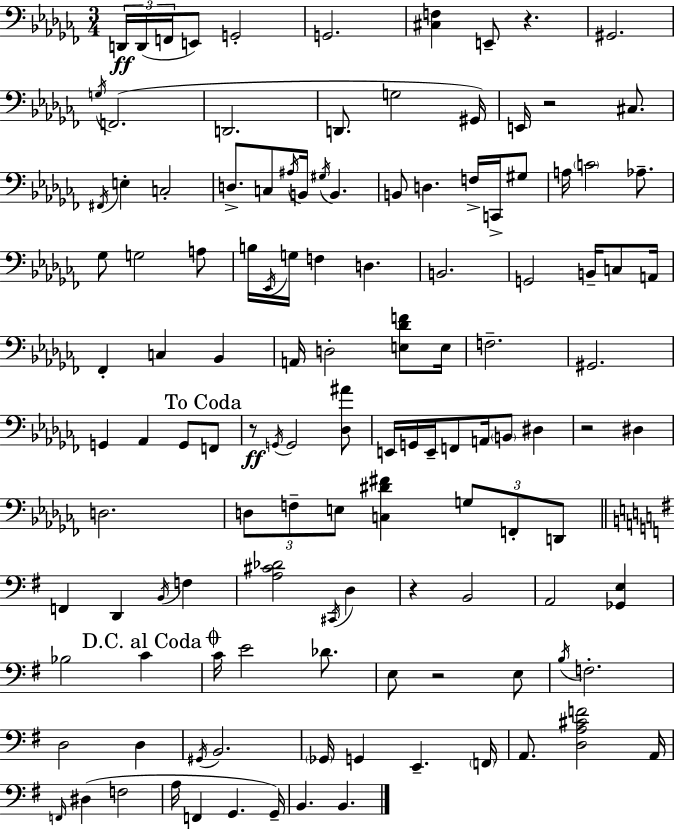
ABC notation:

X:1
T:
M:3/4
L:1/8
K:Abm clef=bass
(3!ff!=D,,/2 (=D,,/2 =F,,/2 =E,,) .=G,,4 | =G,,6 | [^C,=F,]2 !tenuto!=E,, z3 | ^G,,6 |
{/=G,/2} (=F,,6 | =D,,6 | =D,,3/2 =G,4 ^G,,/2) | =E,,/2 z4 ^C,3/2 |
{/^F,,/2} .=E,2 .=C,4 | !accent!=D,3/2 =C, {/^A,/2} =B,,/2 {/^G,/2} =B,,3 | =B,, =D,3 !accent!=F,/2 !accent!=C,,/2 ^G, | =A,/2 =C4 !tenuto!_A,3/2 |
G, =G,4 =A, | =B,/2 {/E,,/2} =G,/2 =F,2 =D,3 | =B,,6 | =G,,4 !tenuto!=B,,/2 =C, =A,,/2 |
.F,,2 =C,2 B,,2 | =A,,/2 .=D,4 [=E,_D=F] =E,/2 | !tenuto!=F,6 | ^G,,6 |
=G,,2 A,,2 =G,, =F,, "^To Coda"| !ff!z {/=G,,/2} =G,,4 [D,^A] | =E,,/2 =G,,/2 !tenuto!=E,,/2 =F,, =A,,/2 =B,, ^D,2 | z4 ^D,2 |
=D,6 | (3=D, !tenuto!=F, =E, [=C,^D^F]2 (3=G, .=F,, =D,, ||
K:G clef=bass
=F,,2 D,,2 {/B,,/2} =F,2 | [A,^C_D]4 {/^C,,/2} =D,2 | z2 B,,4 | A,,4 [_G,,E,]2 |
_B,4 C2 "^D.C. al Coda"| !coda!C/2 E4 _D3/2 | E, z4 E, | {/B,/2} .=F,6 |
D,4 D,2 | {/^G,,/2} B,,6 | _G,,/2 =G,,2 !tenuto!E,,3 =F,,/2 | A,,3/2 [D,A,^C=F]4 A,,/2 |
{=F,,/2} (^D,2 =F,4 | A,/2 =F,,2 G,,3 !tenuto!G,,/2) | B,,3 B,,3 |]